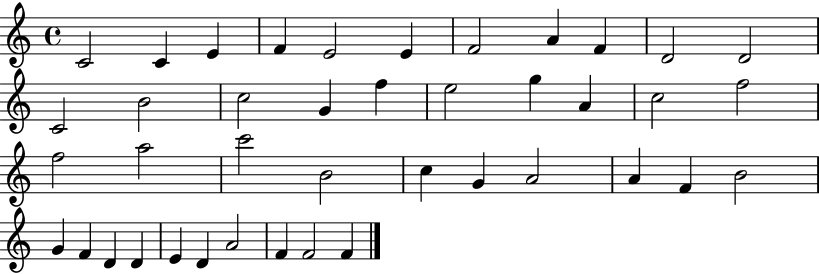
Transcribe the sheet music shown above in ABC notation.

X:1
T:
M:C
L:1/8
K:C
C4 C2 E2 | F2 E4 E2 | F4 A2 F2 | D4 D4 |
C4 B4 | c4 G2 f2 | e4 g2 A2 | c4 f4 |
f4 a4 | c'4 B4 | c2 G2 A4 | A2 F2 B4 |
G2 F2 D2 D2 | E2 D2 A4 | F2 F4 F2 |]